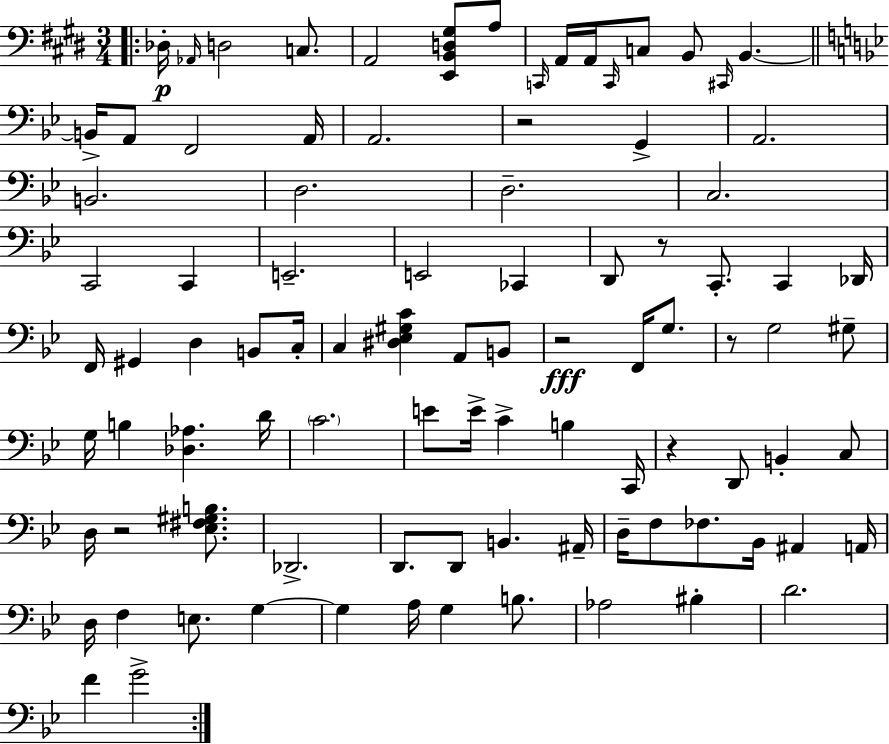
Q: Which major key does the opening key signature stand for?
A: E major